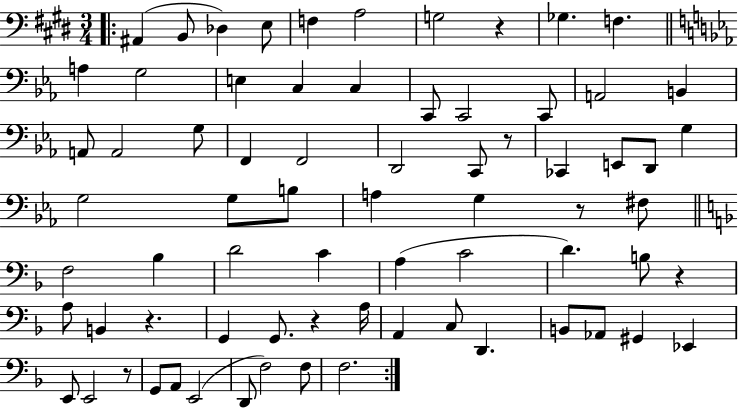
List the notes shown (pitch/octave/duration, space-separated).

A#2/q B2/e Db3/q E3/e F3/q A3/h G3/h R/q Gb3/q. F3/q. A3/q G3/h E3/q C3/q C3/q C2/e C2/h C2/e A2/h B2/q A2/e A2/h G3/e F2/q F2/h D2/h C2/e R/e Cb2/q E2/e D2/e G3/q G3/h G3/e B3/e A3/q G3/q R/e F#3/e F3/h Bb3/q D4/h C4/q A3/q C4/h D4/q. B3/e R/q A3/e B2/q R/q. G2/q G2/e. R/q A3/s A2/q C3/e D2/q. B2/e Ab2/e G#2/q Eb2/q E2/e E2/h R/e G2/e A2/e E2/h D2/e F3/h F3/e F3/h.